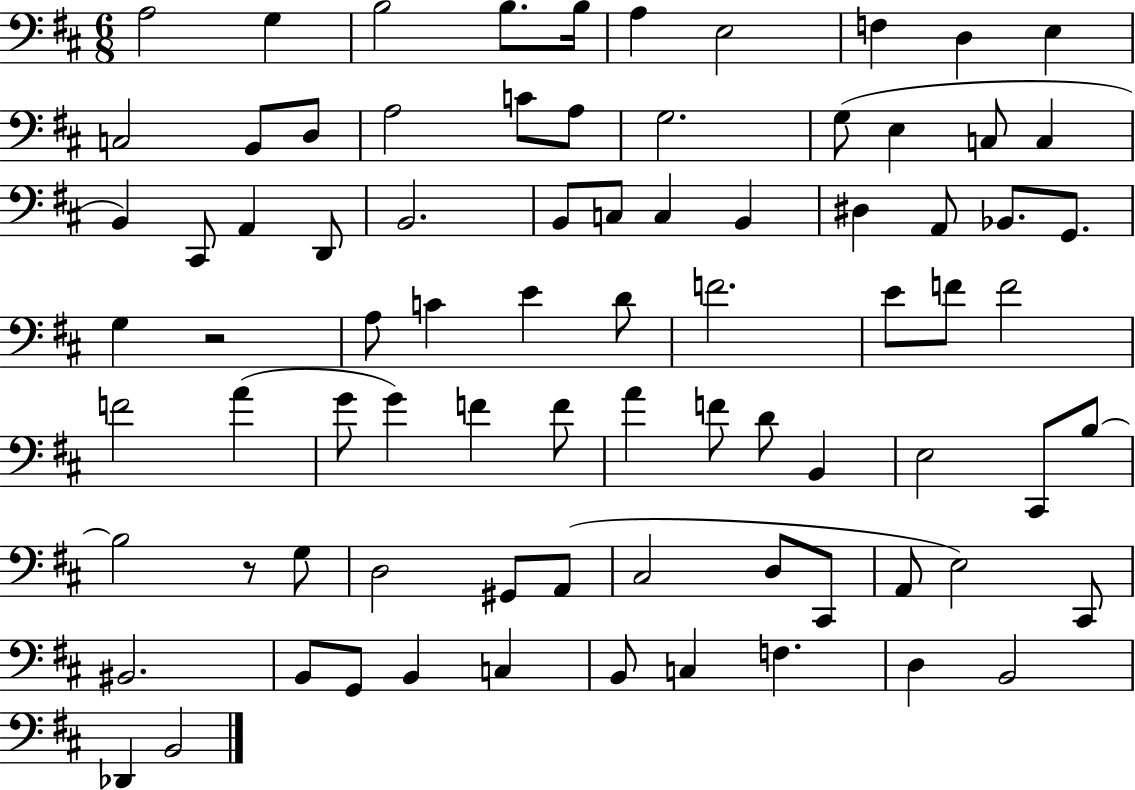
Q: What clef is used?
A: bass